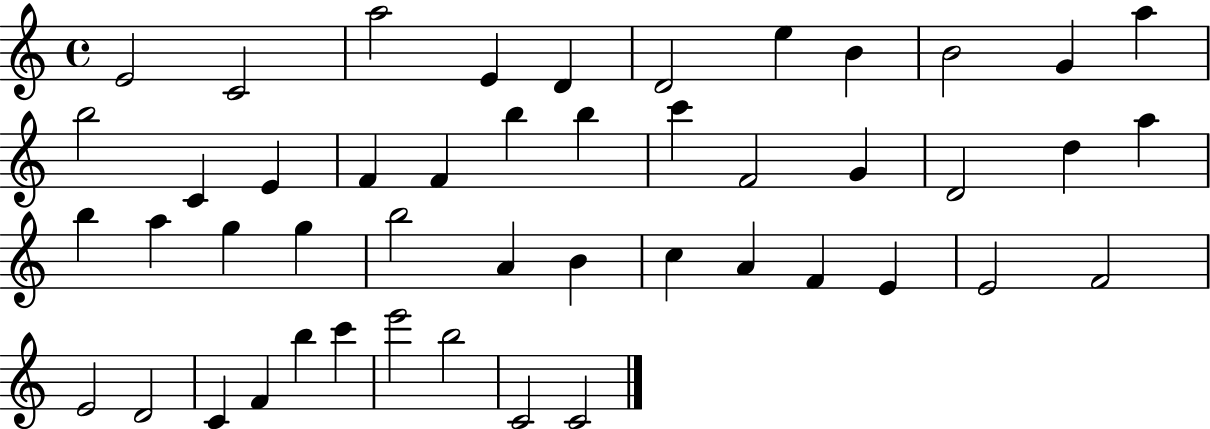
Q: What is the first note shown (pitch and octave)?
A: E4